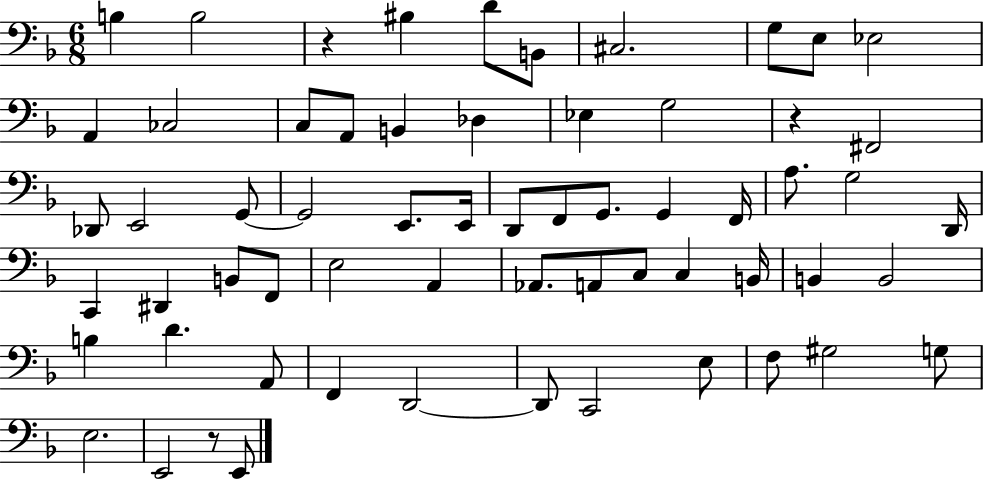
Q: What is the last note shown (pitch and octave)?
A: E2